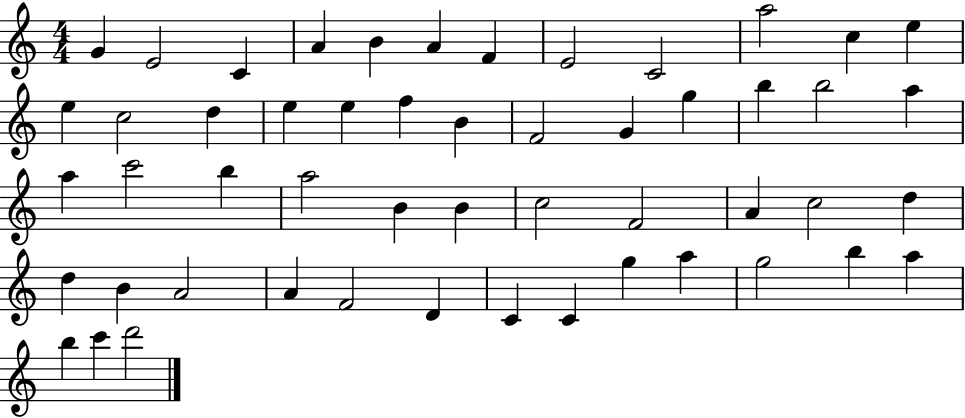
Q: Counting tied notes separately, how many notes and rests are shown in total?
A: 52